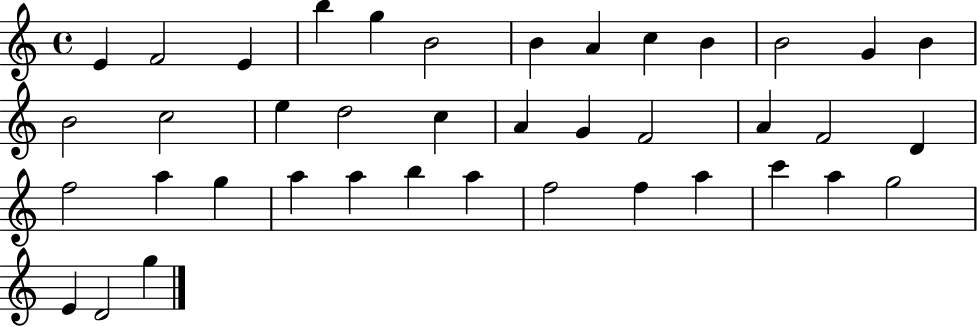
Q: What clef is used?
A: treble